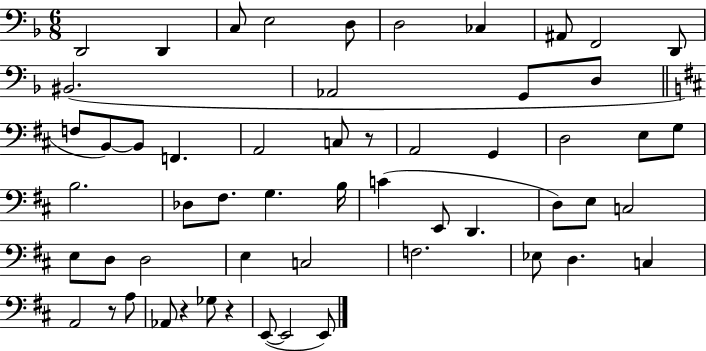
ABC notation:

X:1
T:
M:6/8
L:1/8
K:F clef=bass
D,,4 D,,2 | C, E,4 D, | D,4 _C,2 | ^A,, F,,4 D,, |
(^B,,6 | _A,,4 G,, D, ||
K:D clef=bass
=F, B,,-) B,, =F,,3 | A,,4 =C, z | A,,4 G,,2 | D,4 E, G, |
B,6 | _D, F,3/2 G,3 B,/2 | (=C2 E,, D,,3 | D,) E, =C,4 |
E, D, D,4 | E,2 =C,4 | =F,6 | _E, D,3 =C,2 |
A,,4 z A, | _A,, z2 _G, z2 | (E,,- E,,4 E,,) |]